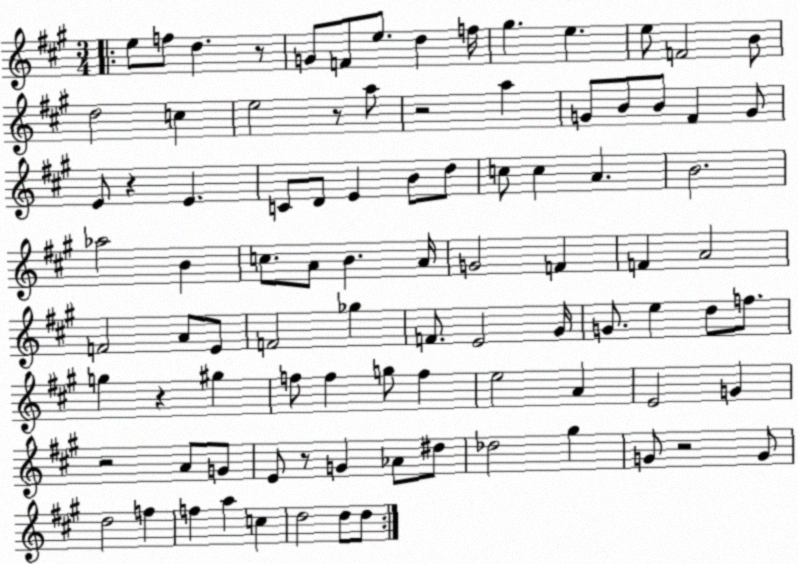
X:1
T:
M:3/4
L:1/8
K:A
|: e =f d3 z | =G =F e3/2 d2 =f/2 | g3 e3 | e =F4 B |
d4 =c2 | e4 z a | z4 a2 | =G B B F2 =G |
E z2 E3 | =C D E2 B d | =c =c2 A3 | B6 |
_a4 B2 | =c3/2 A B3 A/2 | =G4 =F2 | =F2 A4 |
=F4 A E | =F4 _g2 | =F3/2 E4 G/2 | =G3/2 e2 d =f3/2 |
=g2 z2 ^g2 | =f =f2 =g =f2 | e4 A2 | E4 =G2 |
z4 A =G | E z =G2 _A ^d | _d4 g2 | =G z4 =G |
d4 =f2 | =f2 a2 =c2 | d4 d d :|